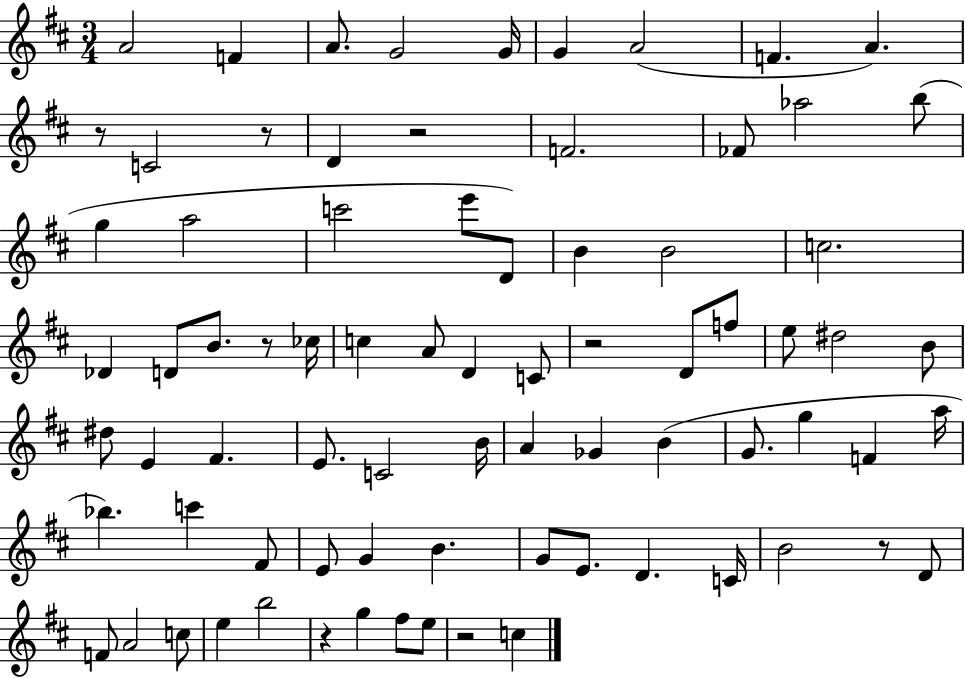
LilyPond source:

{
  \clef treble
  \numericTimeSignature
  \time 3/4
  \key d \major
  a'2 f'4 | a'8. g'2 g'16 | g'4 a'2( | f'4. a'4.) | \break r8 c'2 r8 | d'4 r2 | f'2. | fes'8 aes''2 b''8( | \break g''4 a''2 | c'''2 e'''8 d'8) | b'4 b'2 | c''2. | \break des'4 d'8 b'8. r8 ces''16 | c''4 a'8 d'4 c'8 | r2 d'8 f''8 | e''8 dis''2 b'8 | \break dis''8 e'4 fis'4. | e'8. c'2 b'16 | a'4 ges'4 b'4( | g'8. g''4 f'4 a''16 | \break bes''4.) c'''4 fis'8 | e'8 g'4 b'4. | g'8 e'8. d'4. c'16 | b'2 r8 d'8 | \break f'8 a'2 c''8 | e''4 b''2 | r4 g''4 fis''8 e''8 | r2 c''4 | \break \bar "|."
}